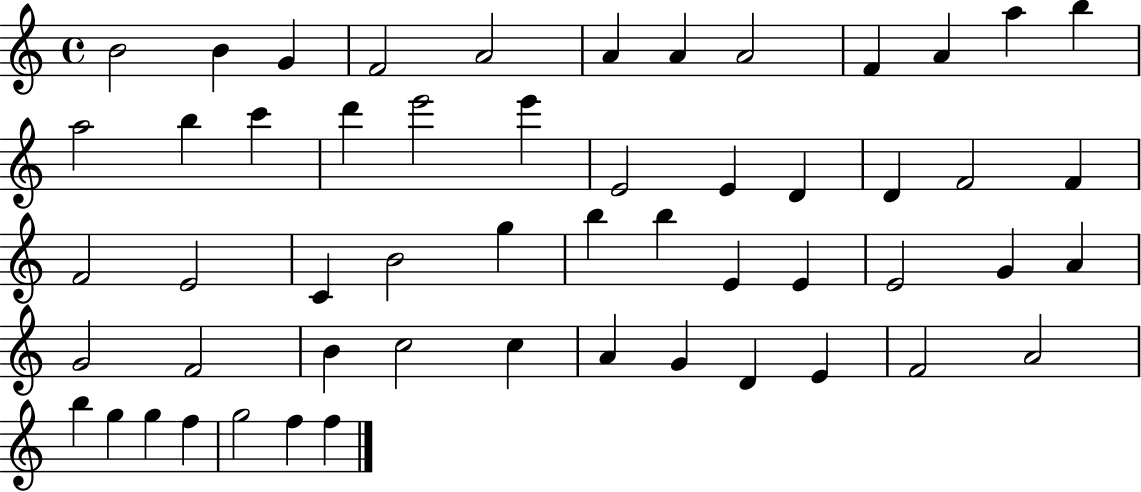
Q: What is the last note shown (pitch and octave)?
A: F5